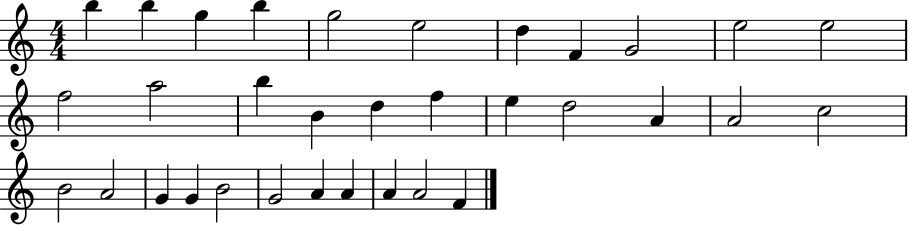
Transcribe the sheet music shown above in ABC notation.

X:1
T:
M:4/4
L:1/8
K:C
b2 b2 g2 b2 | g4 e4 | d2 F2 G4 | e4 e4 |
f4 a4 | b2 B2 d2 f2 | e2 d4 A2 | A4 c4 |
B4 A4 | G2 G2 B4 | G4 A2 A2 | A2 A4 F2 |]